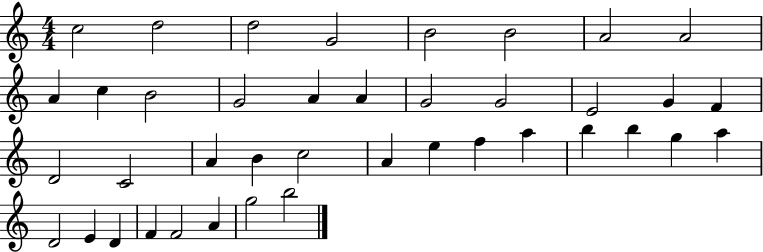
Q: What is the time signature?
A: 4/4